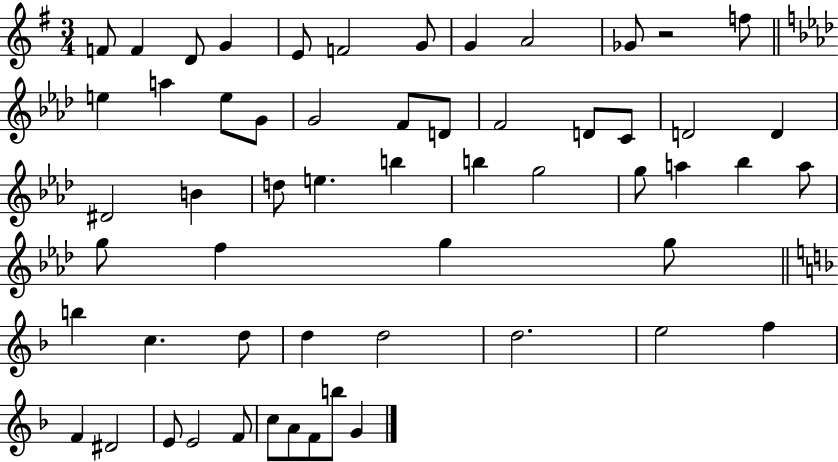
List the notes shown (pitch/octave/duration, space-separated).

F4/e F4/q D4/e G4/q E4/e F4/h G4/e G4/q A4/h Gb4/e R/h F5/e E5/q A5/q E5/e G4/e G4/h F4/e D4/e F4/h D4/e C4/e D4/h D4/q D#4/h B4/q D5/e E5/q. B5/q B5/q G5/h G5/e A5/q Bb5/q A5/e G5/e F5/q G5/q G5/e B5/q C5/q. D5/e D5/q D5/h D5/h. E5/h F5/q F4/q D#4/h E4/e E4/h F4/e C5/e A4/e F4/e B5/e G4/q